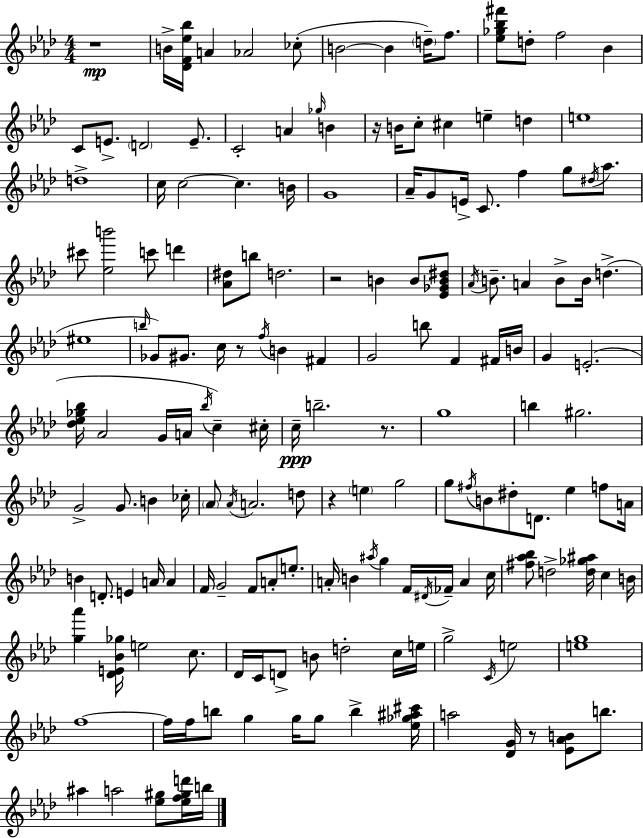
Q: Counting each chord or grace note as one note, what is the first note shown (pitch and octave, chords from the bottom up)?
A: B4